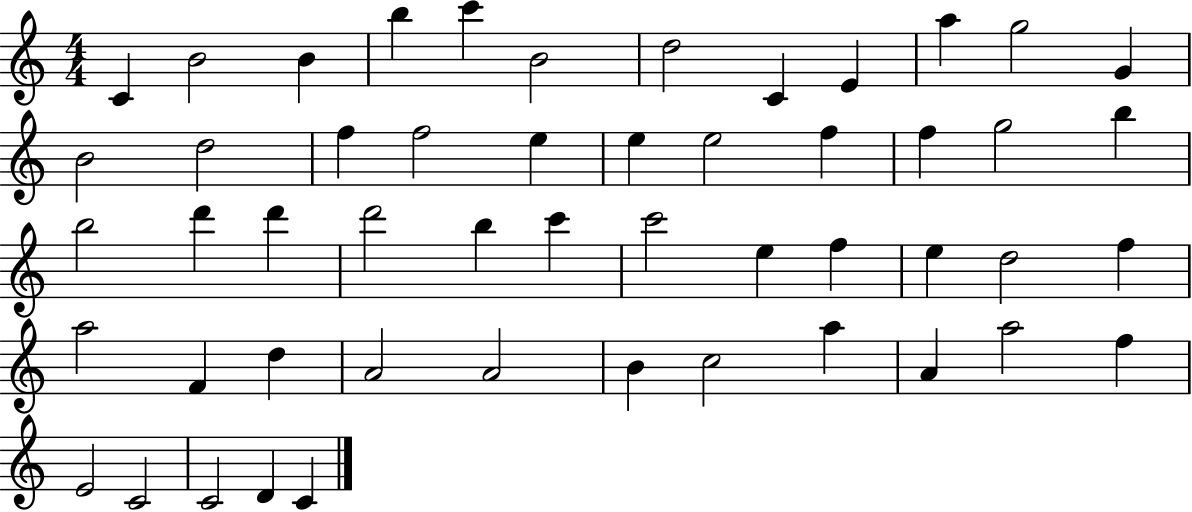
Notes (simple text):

C4/q B4/h B4/q B5/q C6/q B4/h D5/h C4/q E4/q A5/q G5/h G4/q B4/h D5/h F5/q F5/h E5/q E5/q E5/h F5/q F5/q G5/h B5/q B5/h D6/q D6/q D6/h B5/q C6/q C6/h E5/q F5/q E5/q D5/h F5/q A5/h F4/q D5/q A4/h A4/h B4/q C5/h A5/q A4/q A5/h F5/q E4/h C4/h C4/h D4/q C4/q